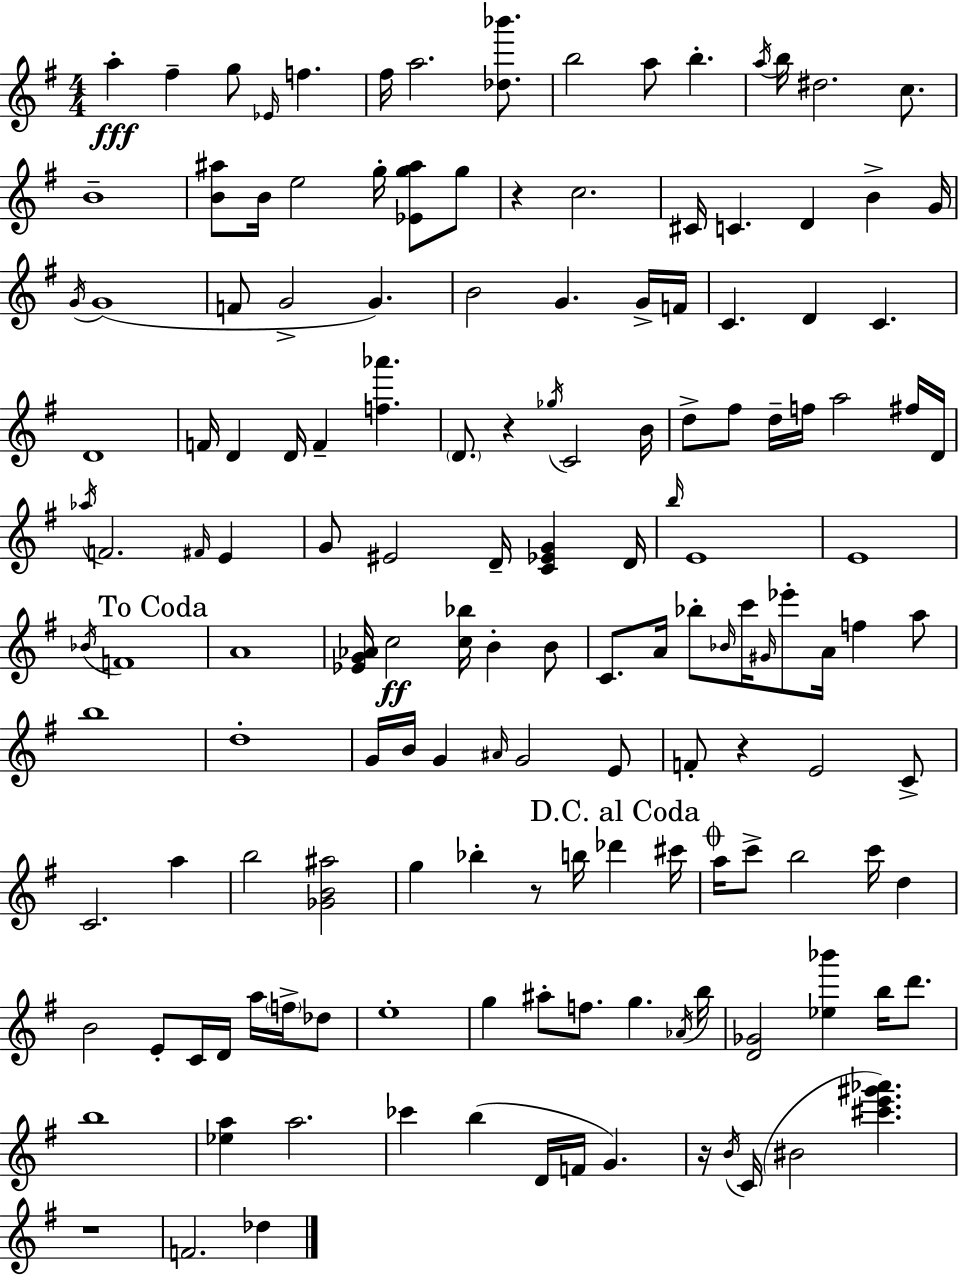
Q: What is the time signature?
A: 4/4